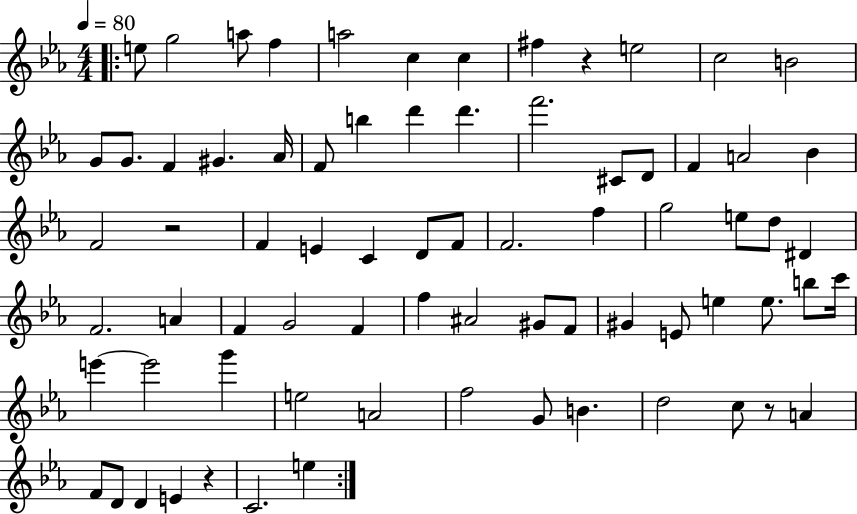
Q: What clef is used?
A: treble